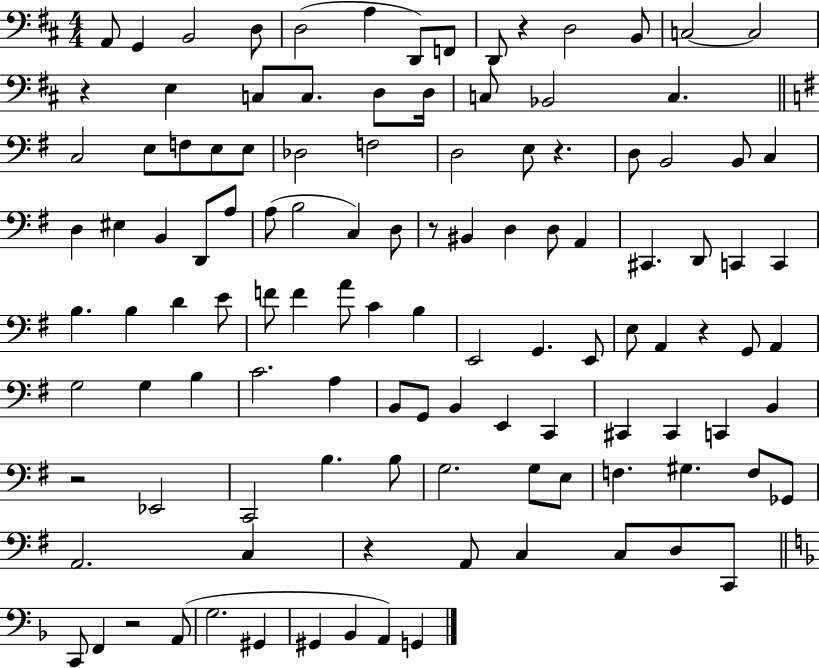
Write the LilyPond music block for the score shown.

{
  \clef bass
  \numericTimeSignature
  \time 4/4
  \key d \major
  a,8 g,4 b,2 d8 | d2( a4 d,8) f,8 | d,8 r4 d2 b,8 | c2~ c2 | \break r4 e4 c8 c8. d8 d16 | c8 bes,2 c4. | \bar "||" \break \key g \major c2 e8 f8 e8 e8 | des2 f2 | d2 e8 r4. | d8 b,2 b,8 c4 | \break d4 eis4 b,4 d,8 a8 | a8( b2 c4) d8 | r8 bis,4 d4 d8 a,4 | cis,4. d,8 c,4 c,4 | \break b4. b4 d'4 e'8 | f'8 f'4 a'8 c'4 b4 | e,2 g,4. e,8 | e8 a,4 r4 g,8 a,4 | \break g2 g4 b4 | c'2. a4 | b,8 g,8 b,4 e,4 c,4 | cis,4 cis,4 c,4 b,4 | \break r2 ees,2 | c,2 b4. b8 | g2. g8 e8 | f4. gis4. f8 ges,8 | \break a,2. c4 | r4 a,8 c4 c8 d8 c,8 | \bar "||" \break \key f \major c,8 f,4 r2 a,8( | g2. gis,4 | gis,4 bes,4 a,4) g,4 | \bar "|."
}